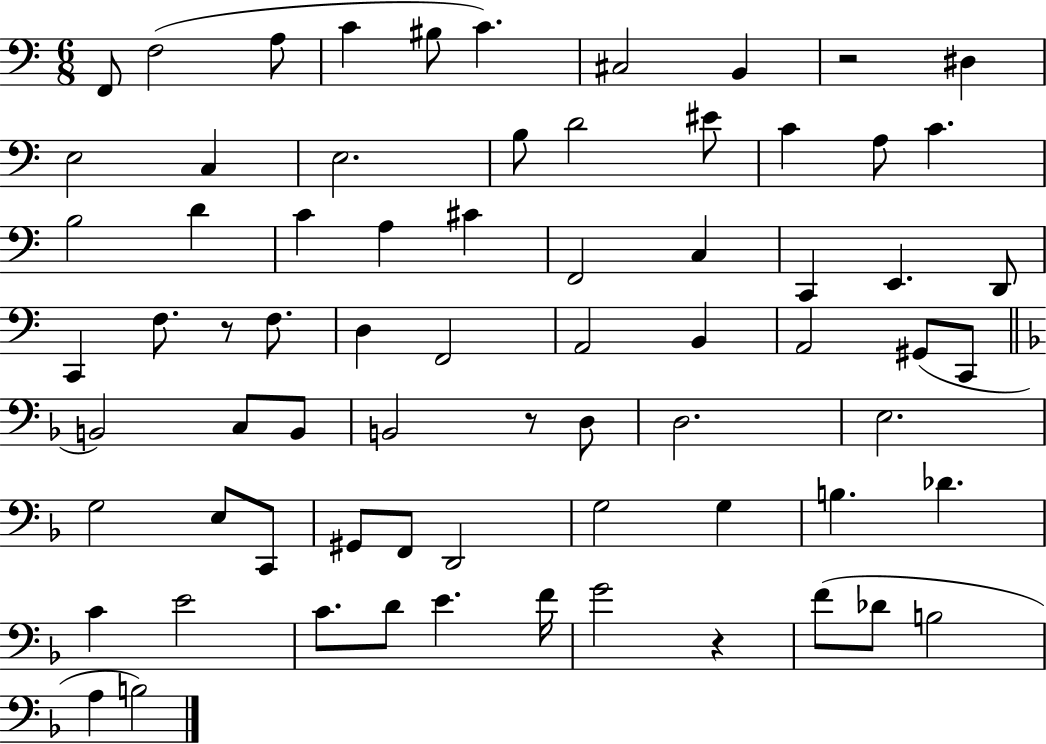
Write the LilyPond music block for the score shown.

{
  \clef bass
  \numericTimeSignature
  \time 6/8
  \key c \major
  f,8 f2( a8 | c'4 bis8 c'4.) | cis2 b,4 | r2 dis4 | \break e2 c4 | e2. | b8 d'2 eis'8 | c'4 a8 c'4. | \break b2 d'4 | c'4 a4 cis'4 | f,2 c4 | c,4 e,4. d,8 | \break c,4 f8. r8 f8. | d4 f,2 | a,2 b,4 | a,2 gis,8( c,8 | \break \bar "||" \break \key f \major b,2) c8 b,8 | b,2 r8 d8 | d2. | e2. | \break g2 e8 c,8 | gis,8 f,8 d,2 | g2 g4 | b4. des'4. | \break c'4 e'2 | c'8. d'8 e'4. f'16 | g'2 r4 | f'8( des'8 b2 | \break a4 b2) | \bar "|."
}